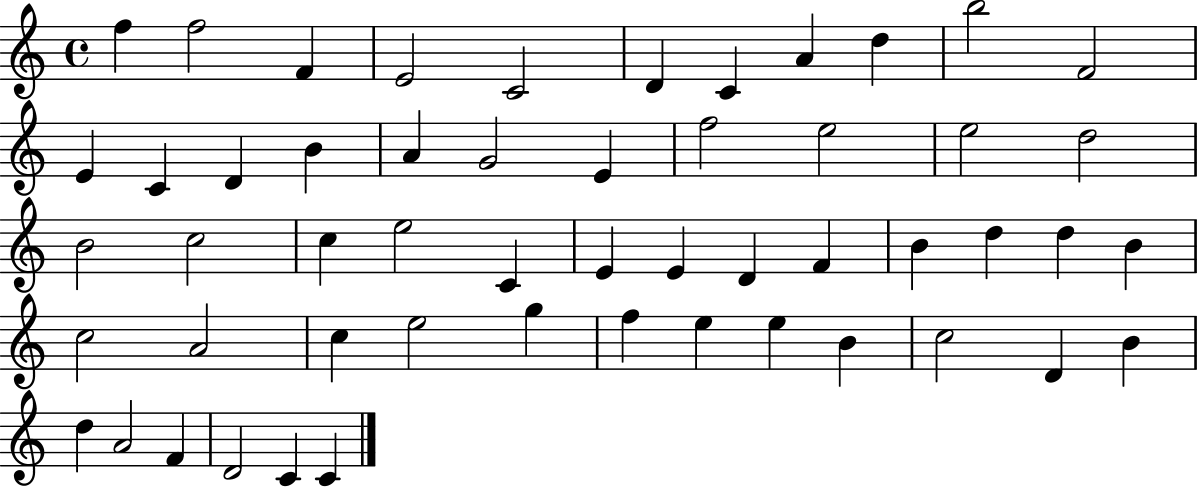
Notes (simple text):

F5/q F5/h F4/q E4/h C4/h D4/q C4/q A4/q D5/q B5/h F4/h E4/q C4/q D4/q B4/q A4/q G4/h E4/q F5/h E5/h E5/h D5/h B4/h C5/h C5/q E5/h C4/q E4/q E4/q D4/q F4/q B4/q D5/q D5/q B4/q C5/h A4/h C5/q E5/h G5/q F5/q E5/q E5/q B4/q C5/h D4/q B4/q D5/q A4/h F4/q D4/h C4/q C4/q